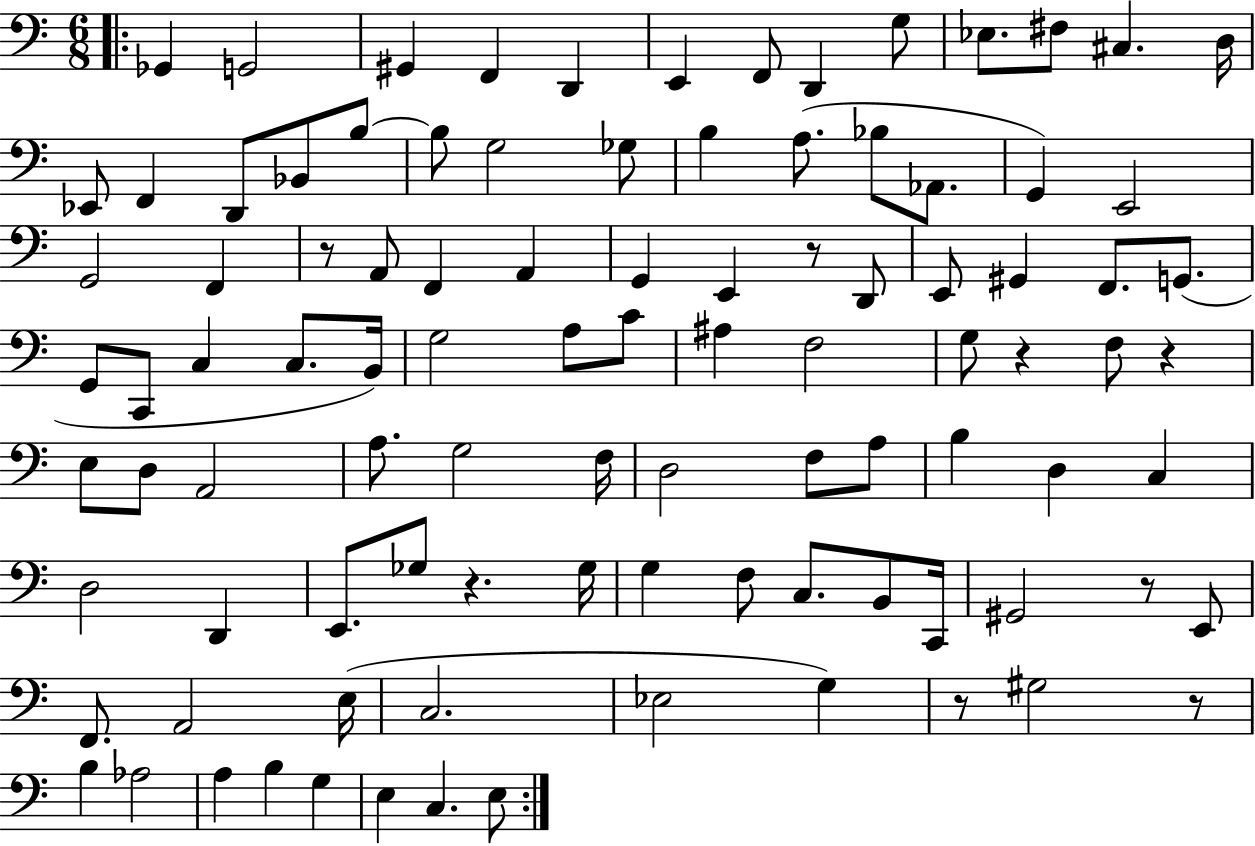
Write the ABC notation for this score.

X:1
T:
M:6/8
L:1/8
K:C clef=bass
|: _G,,2 =G,,4 | ^G,,2 F,,2 D,,2 | E,,2 F,, D,,2 G, | _E,3/2 ^F, ^C,3 D,/2 |
_E,, F,,2 D,, _B,, =B,- | B, G,4 _G, | B,2 (A,3/2 _B, _A,,3/2 | G,,2) E,,4 |
G,,4 F,,2 | z A,, F,,2 A,,2 | G,,2 E,,2 z D,, | E,, ^G,,2 F,,3/2 (=G,,3/2 |
G,, C,, C,2 C,3/2 B,,/2) | G,4 A, C | ^A,2 F,4 | G, z2 F, z2 |
E, D, A,,4 | A,3/2 G,4 F,/2 | D,4 F, A, | B,2 D,2 C,2 |
D,4 D,,2 | E,,3/2 _G, z3 _G,/2 | G,2 F, C,3/2 B,, C,,/2 | ^G,,4 z E,, |
F,,3/2 A,,4 (E,/2 | C,6 | _E,4 G,2) | z ^G,4 z |
B,2 _A,4 | A,2 B,2 G,2 | E,2 C,3 E, :|